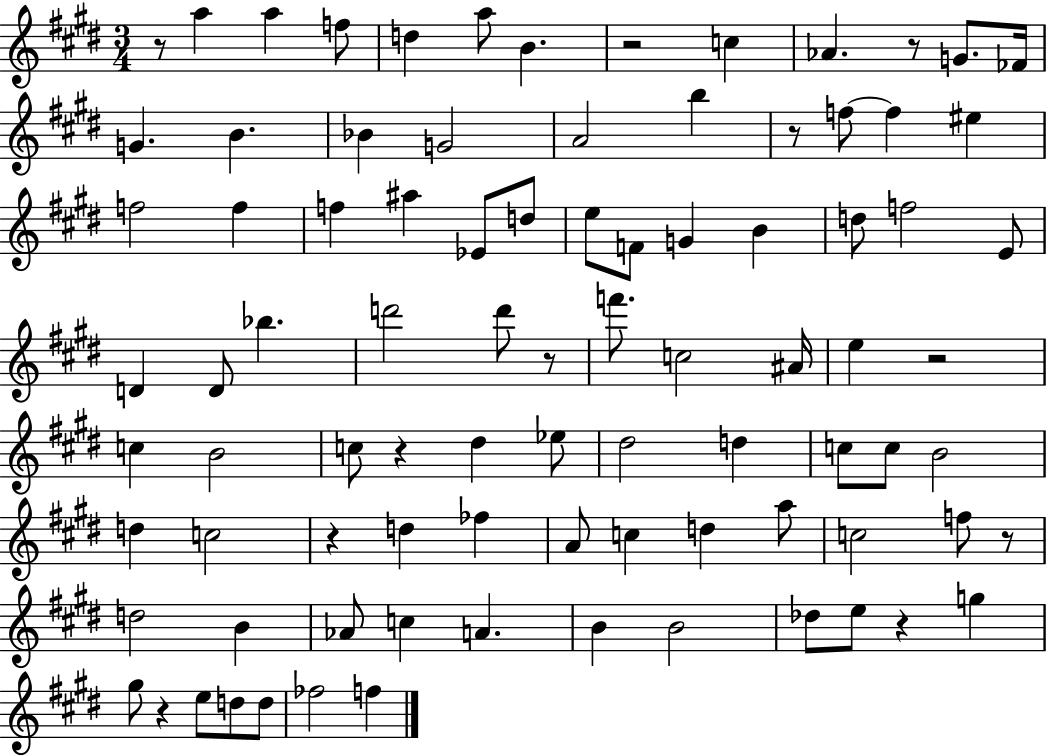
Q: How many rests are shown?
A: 11